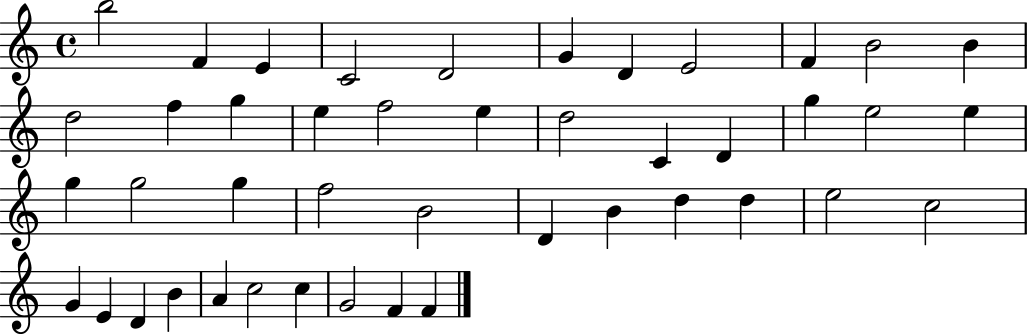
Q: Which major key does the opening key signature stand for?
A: C major